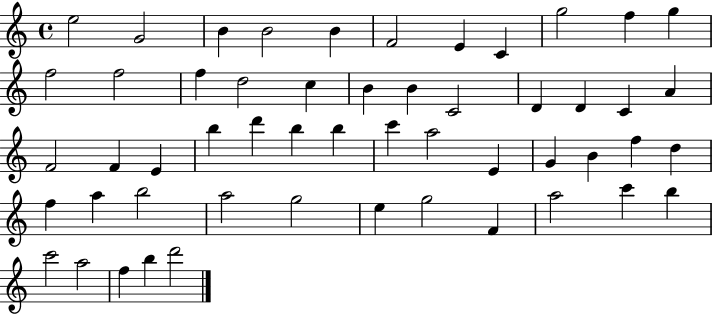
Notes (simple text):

E5/h G4/h B4/q B4/h B4/q F4/h E4/q C4/q G5/h F5/q G5/q F5/h F5/h F5/q D5/h C5/q B4/q B4/q C4/h D4/q D4/q C4/q A4/q F4/h F4/q E4/q B5/q D6/q B5/q B5/q C6/q A5/h E4/q G4/q B4/q F5/q D5/q F5/q A5/q B5/h A5/h G5/h E5/q G5/h F4/q A5/h C6/q B5/q C6/h A5/h F5/q B5/q D6/h